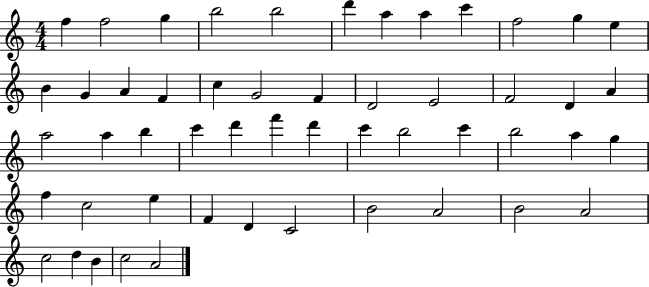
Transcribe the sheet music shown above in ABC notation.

X:1
T:
M:4/4
L:1/8
K:C
f2 f4 g2 | b4 b4 | d'2 a2 a2 c'2 | f4 g2 e2 |
B2 G2 A2 F2 | c2 G4 F2 | D4 E4 | F4 D2 A2 |
a4 a2 b2 | c'2 d'2 f'2 d'2 | c'2 b4 c'2 | b4 a2 g2 |
f2 c4 e2 | F2 D2 C4 | B4 A4 | B4 A4 |
c4 d2 B2 | c4 A4 |]